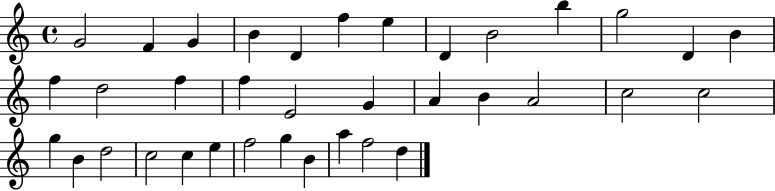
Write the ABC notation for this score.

X:1
T:
M:C
L:1/8
K:C
G4 F2 G2 | B2 D2 f2 e2 | D2 B4 b2 | g4 D2 B2 |
f2 d4 f2 | f2 E4 G2 | A2 B2 A4 | c4 c4 |
g2 B2 d4 | c4 c2 e2 | f4 g2 B2 | a2 f4 d2 |]